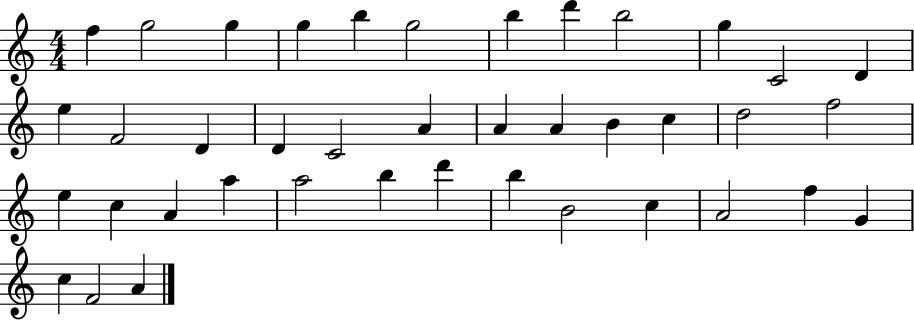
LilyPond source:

{
  \clef treble
  \numericTimeSignature
  \time 4/4
  \key c \major
  f''4 g''2 g''4 | g''4 b''4 g''2 | b''4 d'''4 b''2 | g''4 c'2 d'4 | \break e''4 f'2 d'4 | d'4 c'2 a'4 | a'4 a'4 b'4 c''4 | d''2 f''2 | \break e''4 c''4 a'4 a''4 | a''2 b''4 d'''4 | b''4 b'2 c''4 | a'2 f''4 g'4 | \break c''4 f'2 a'4 | \bar "|."
}